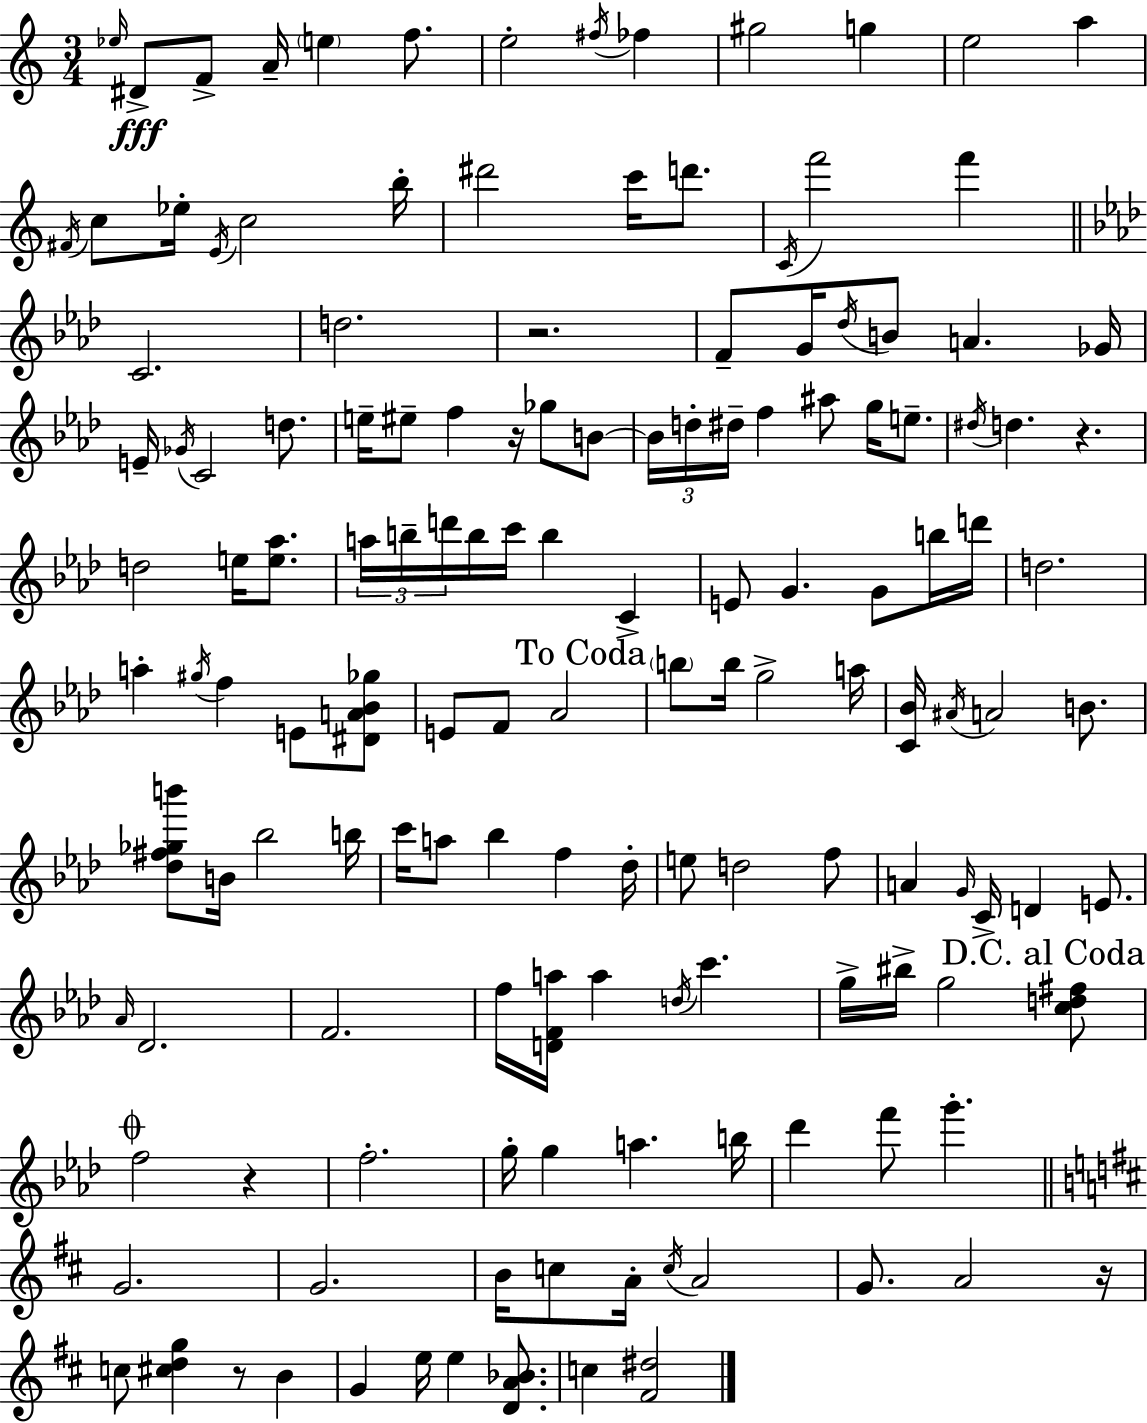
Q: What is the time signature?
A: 3/4